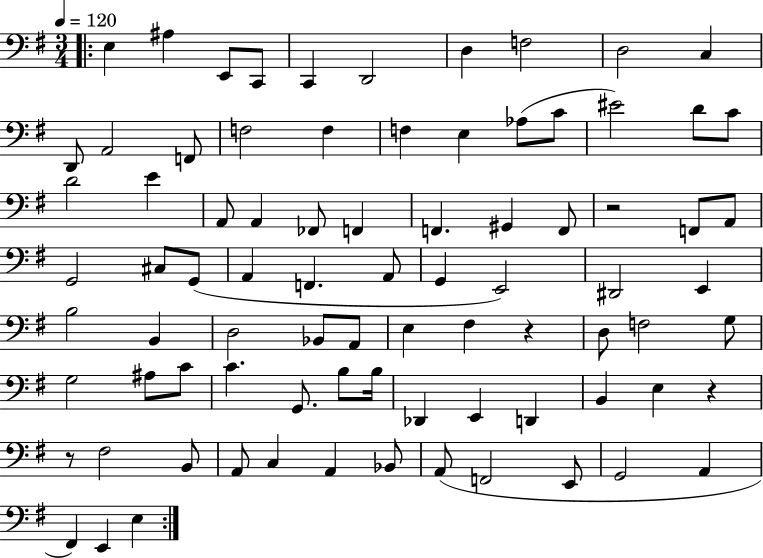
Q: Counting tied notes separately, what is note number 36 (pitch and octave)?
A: G2